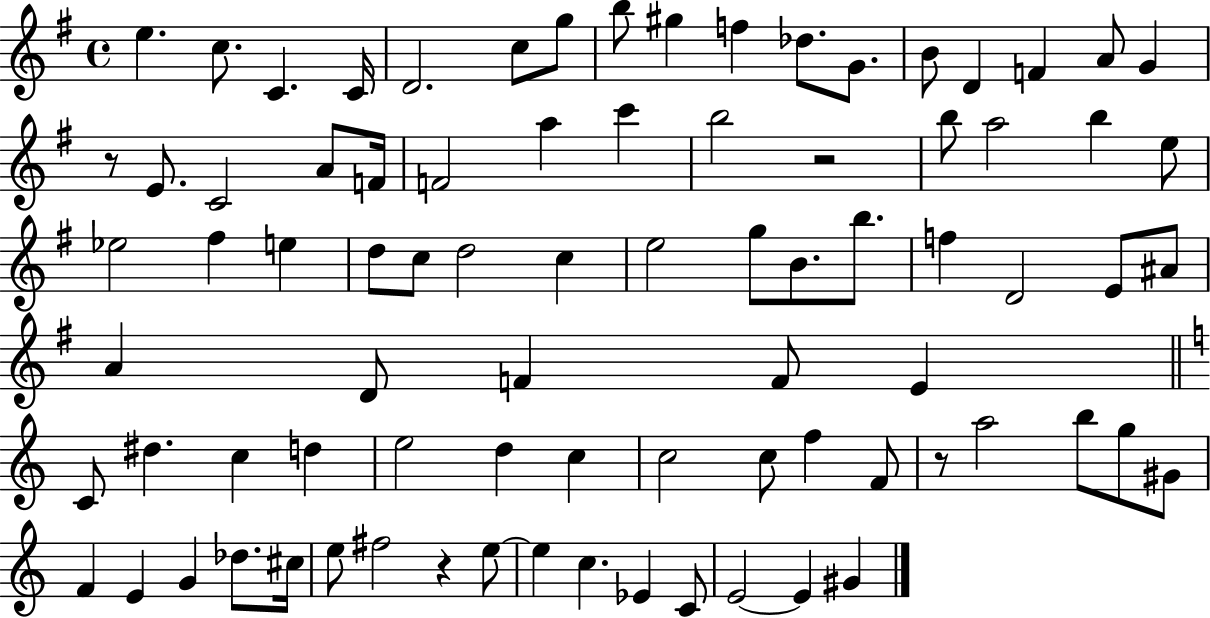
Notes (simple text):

E5/q. C5/e. C4/q. C4/s D4/h. C5/e G5/e B5/e G#5/q F5/q Db5/e. G4/e. B4/e D4/q F4/q A4/e G4/q R/e E4/e. C4/h A4/e F4/s F4/h A5/q C6/q B5/h R/h B5/e A5/h B5/q E5/e Eb5/h F#5/q E5/q D5/e C5/e D5/h C5/q E5/h G5/e B4/e. B5/e. F5/q D4/h E4/e A#4/e A4/q D4/e F4/q F4/e E4/q C4/e D#5/q. C5/q D5/q E5/h D5/q C5/q C5/h C5/e F5/q F4/e R/e A5/h B5/e G5/e G#4/e F4/q E4/q G4/q Db5/e. C#5/s E5/e F#5/h R/q E5/e E5/q C5/q. Eb4/q C4/e E4/h E4/q G#4/q